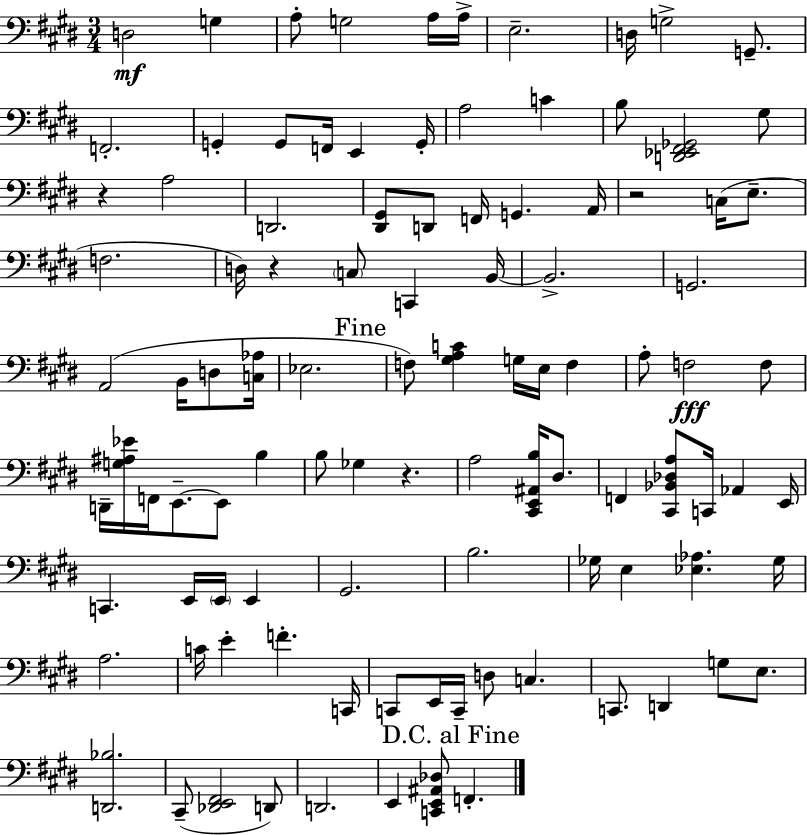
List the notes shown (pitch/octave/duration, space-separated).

D3/h G3/q A3/e G3/h A3/s A3/s E3/h. D3/s G3/h G2/e. F2/h. G2/q G2/e F2/s E2/q G2/s A3/h C4/q B3/e [D2,Eb2,F#2,Gb2]/h G#3/e R/q A3/h D2/h. [D#2,G#2]/e D2/e F2/s G2/q. A2/s R/h C3/s E3/e. F3/h. D3/s R/q C3/e C2/q B2/s B2/h. G2/h. A2/h B2/s D3/e [C3,Ab3]/s Eb3/h. F3/e [G#3,A3,C4]/q G3/s E3/s F3/q A3/e F3/h F3/e D2/s [G3,A#3,Eb4]/s F2/s E2/e. E2/e B3/q B3/e Gb3/q R/q. A3/h [C#2,E2,A#2,B3]/s D#3/e. F2/q [C#2,Bb2,Db3,A3]/e C2/s Ab2/q E2/s C2/q. E2/s E2/s E2/q G#2/h. B3/h. Gb3/s E3/q [Eb3,Ab3]/q. Gb3/s A3/h. C4/s E4/q F4/q. C2/s C2/e E2/s C2/s D3/e C3/q. C2/e. D2/q G3/e E3/e. [D2,Bb3]/h. C#2/e [Db2,E2,F#2]/h D2/e D2/h. E2/q [C2,E2,A#2,Db3]/e F2/q.